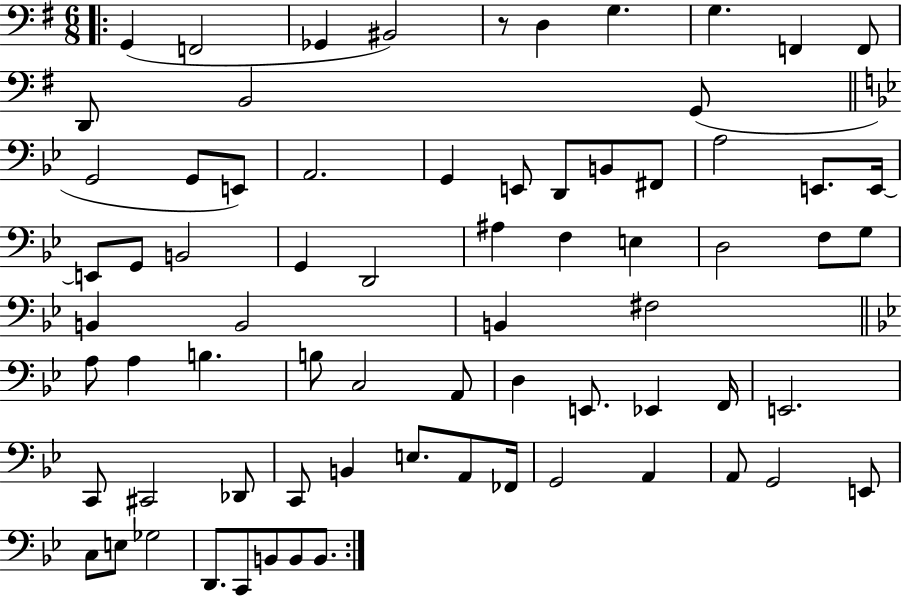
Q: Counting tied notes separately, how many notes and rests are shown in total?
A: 72